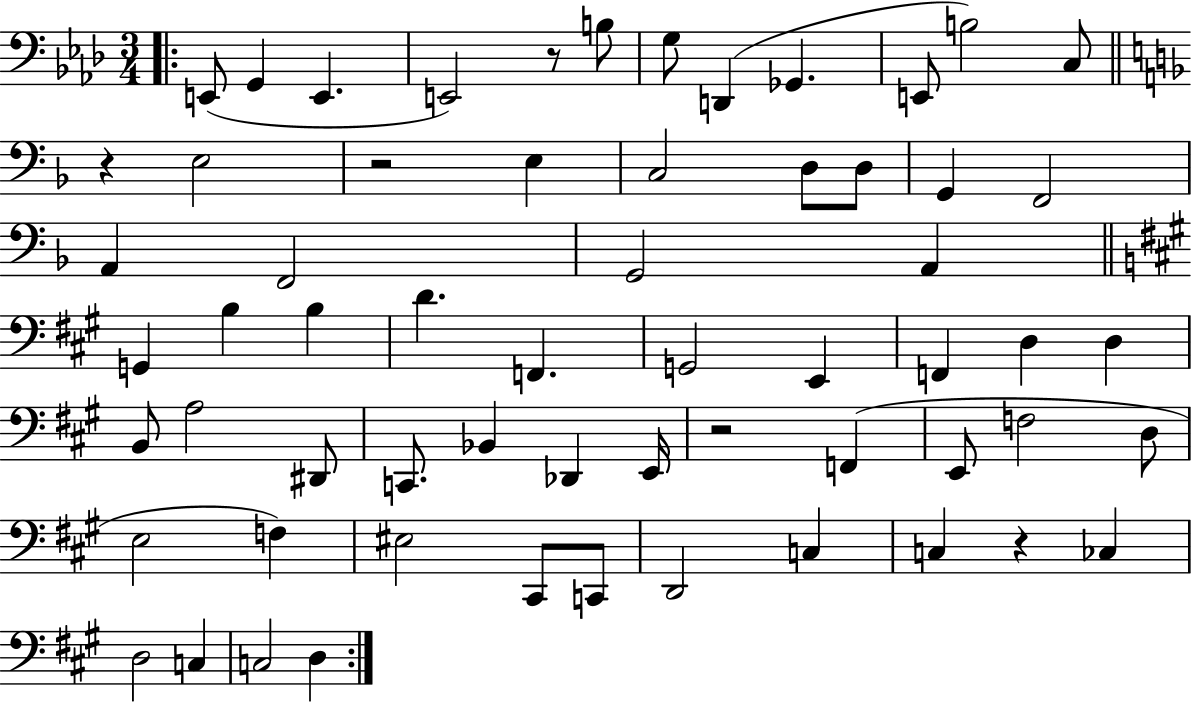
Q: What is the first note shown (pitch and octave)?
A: E2